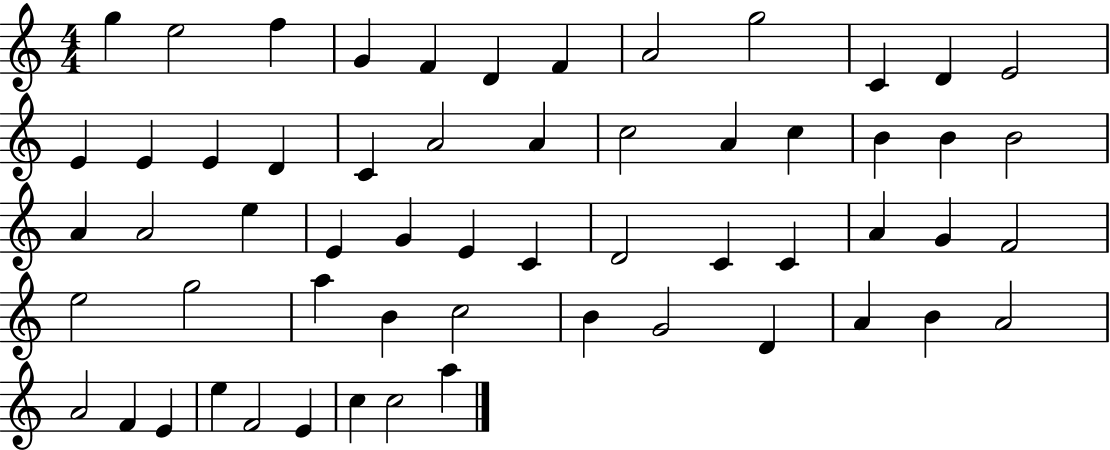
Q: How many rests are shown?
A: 0